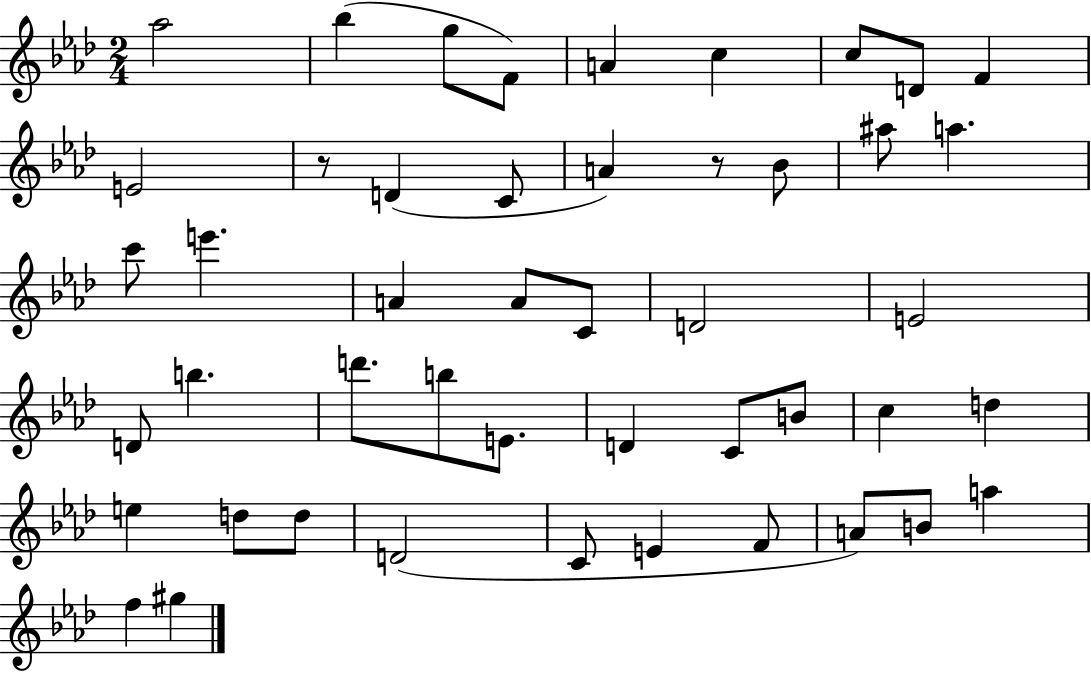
X:1
T:
M:2/4
L:1/8
K:Ab
a4 | (b2 g F) | =A2 c2 | c =D F2 |
=E4 | z (=D2 C | =A2) z B | ^a =a3 |
c' =e'3 | =A2 =A C | =D4 | =E4 |
=D =b3 | =d'3/2 =b =E3/2 | =D2 C =B | c2 =d2 |
=e2 =d =d | (=D4 | C =E2 F | =A) =B =a2 |
f2 ^g2 |]